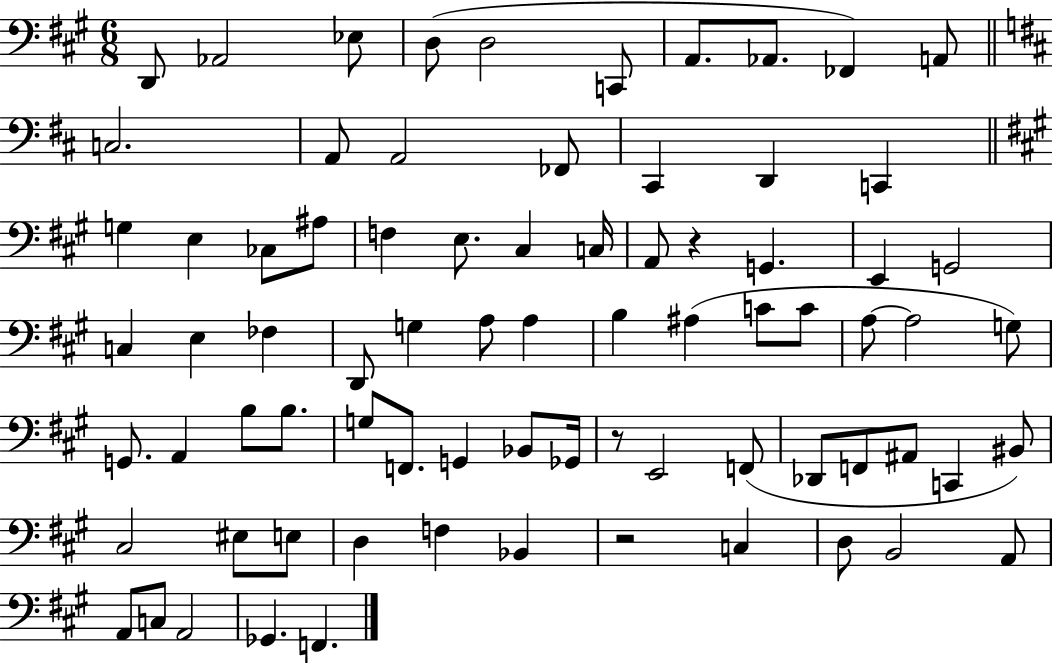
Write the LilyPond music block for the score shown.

{
  \clef bass
  \numericTimeSignature
  \time 6/8
  \key a \major
  d,8 aes,2 ees8 | d8( d2 c,8 | a,8. aes,8. fes,4) a,8 | \bar "||" \break \key b \minor c2. | a,8 a,2 fes,8 | cis,4 d,4 c,4 | \bar "||" \break \key a \major g4 e4 ces8 ais8 | f4 e8. cis4 c16 | a,8 r4 g,4. | e,4 g,2 | \break c4 e4 fes4 | d,8 g4 a8 a4 | b4 ais4( c'8 c'8 | a8~ a2 g8) | \break g,8. a,4 b8 b8. | g8 f,8. g,4 bes,8 ges,16 | r8 e,2 f,8( | des,8 f,8 ais,8 c,4 bis,8) | \break cis2 eis8 e8 | d4 f4 bes,4 | r2 c4 | d8 b,2 a,8 | \break a,8 c8 a,2 | ges,4. f,4. | \bar "|."
}